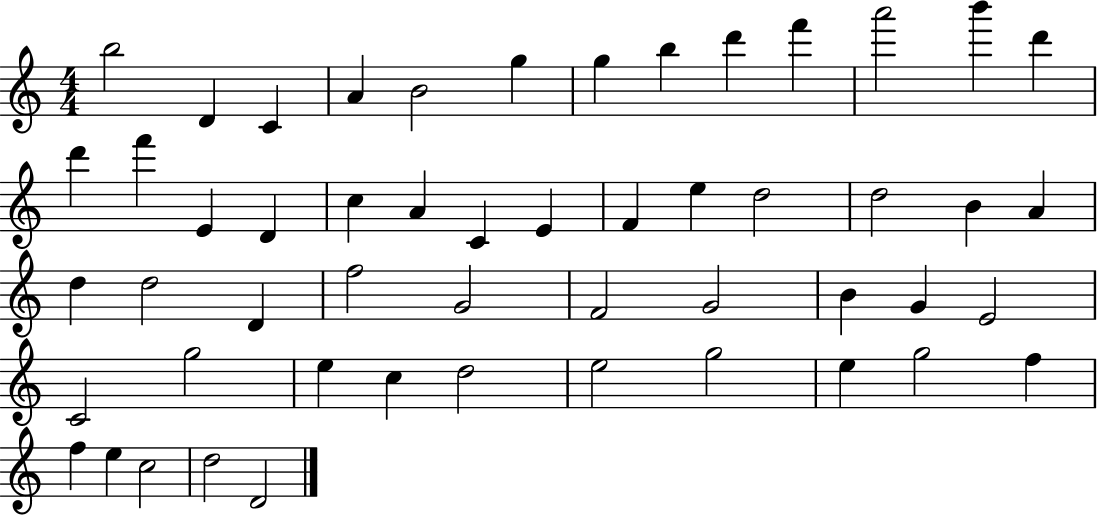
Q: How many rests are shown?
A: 0